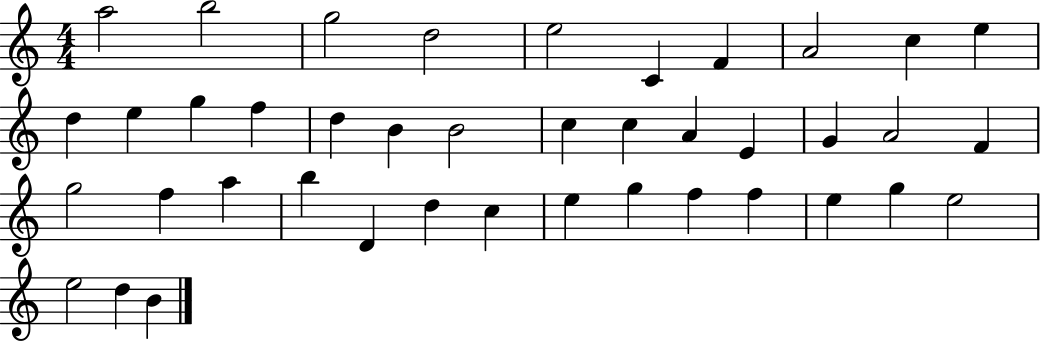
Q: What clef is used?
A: treble